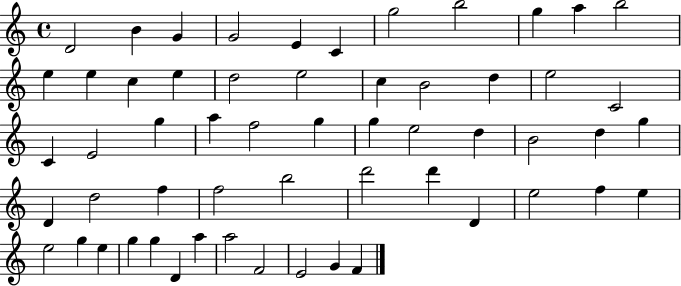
D4/h B4/q G4/q G4/h E4/q C4/q G5/h B5/h G5/q A5/q B5/h E5/q E5/q C5/q E5/q D5/h E5/h C5/q B4/h D5/q E5/h C4/h C4/q E4/h G5/q A5/q F5/h G5/q G5/q E5/h D5/q B4/h D5/q G5/q D4/q D5/h F5/q F5/h B5/h D6/h D6/q D4/q E5/h F5/q E5/q E5/h G5/q E5/q G5/q G5/q D4/q A5/q A5/h F4/h E4/h G4/q F4/q